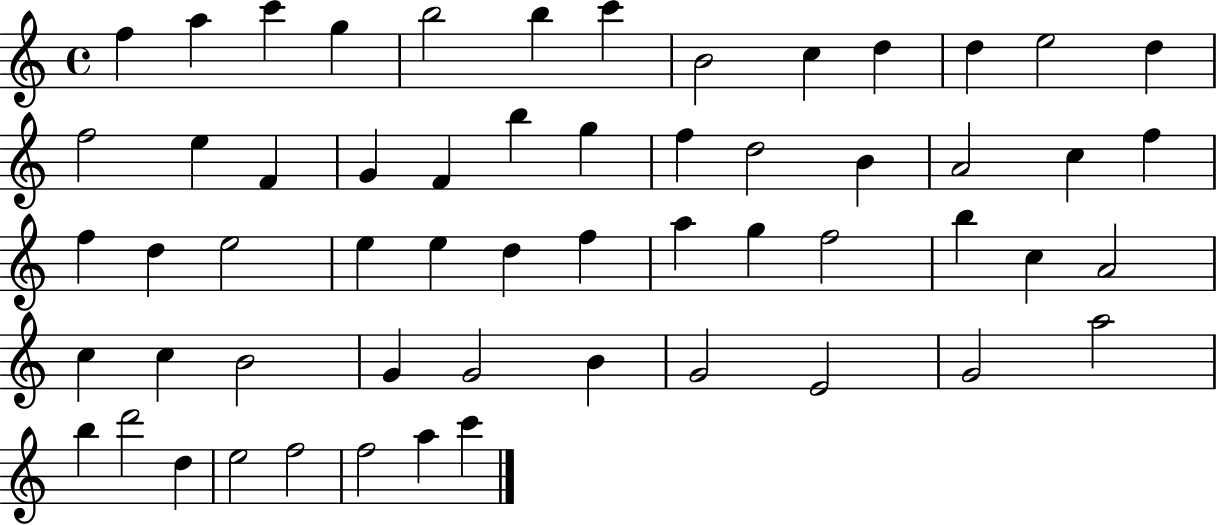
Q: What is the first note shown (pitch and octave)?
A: F5